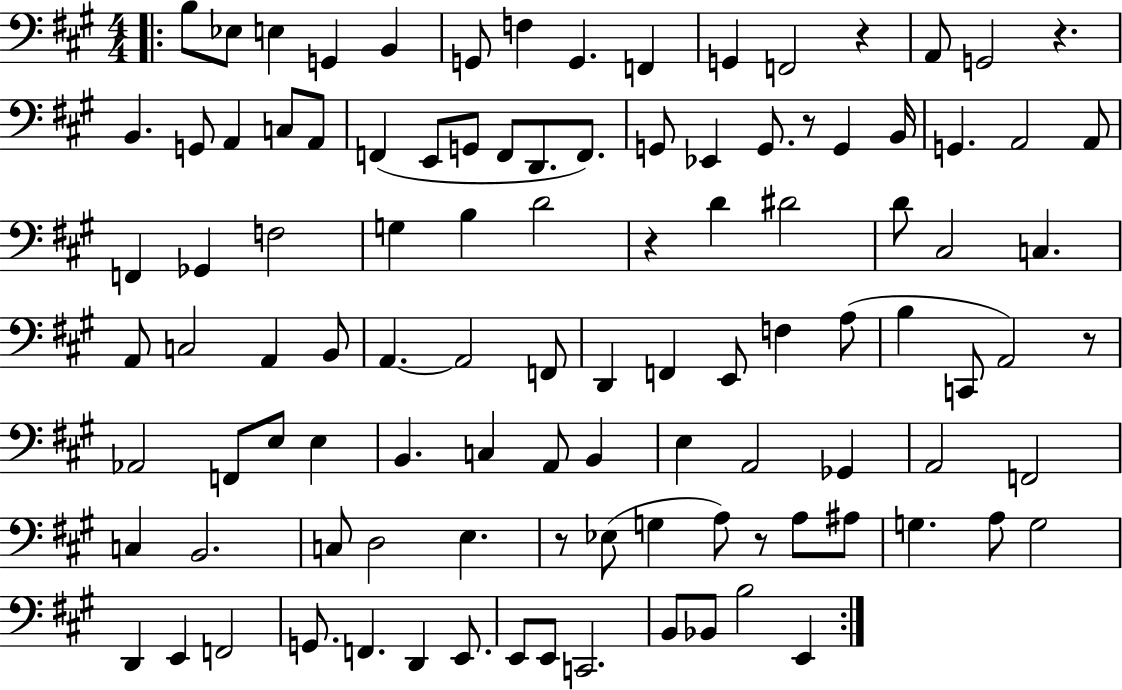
X:1
T:
M:4/4
L:1/8
K:A clef=bass
|: B, _E, =E,2 =G,,2 B,,2 | =G,, =F,2 =G,,3 =F,,2 | =G,,2 =F,,4 z2 | A,, =G,,4 z3 |
B,,3 =G,, A,,2 =C, A,, | (=F,,2 E,, =G,, =F,, D,,3/2 =F,,3/2) | =G,, _E,,2 =G,,3/2 z =G,,2 B,,/2 | =G,,3 A,,4 A,, |
=F,,2 _G,,2 =F,4 | =G,2 B,2 D4 | z2 D2 ^D4 | D C,4 =C,3 |
A,, =C,4 A,,2 B,, | A,,3- A,,4 =F,, | D,,2 =F,,2 E,, =F,2 (A, | B,2 =C,, A,,4) z |
_A,,4 =F,, E, E,2 | B,,3 =C,2 A,, B,,2 | E,2 A,,4 _G,,2 | A,,4 =F,,4 |
=C,2 B,,6 | =C, D,4 E,3 | z (_E, =G,2 A,) z A, ^A, | =G,3 A, =G,4 |
D,,2 E,,2 =F,,4 | =G,,3/2 =F,,3 D,,2 E,,3/2 | E,, E,, =C,,6 | B,, _B,, =B,4 E,,2 :|